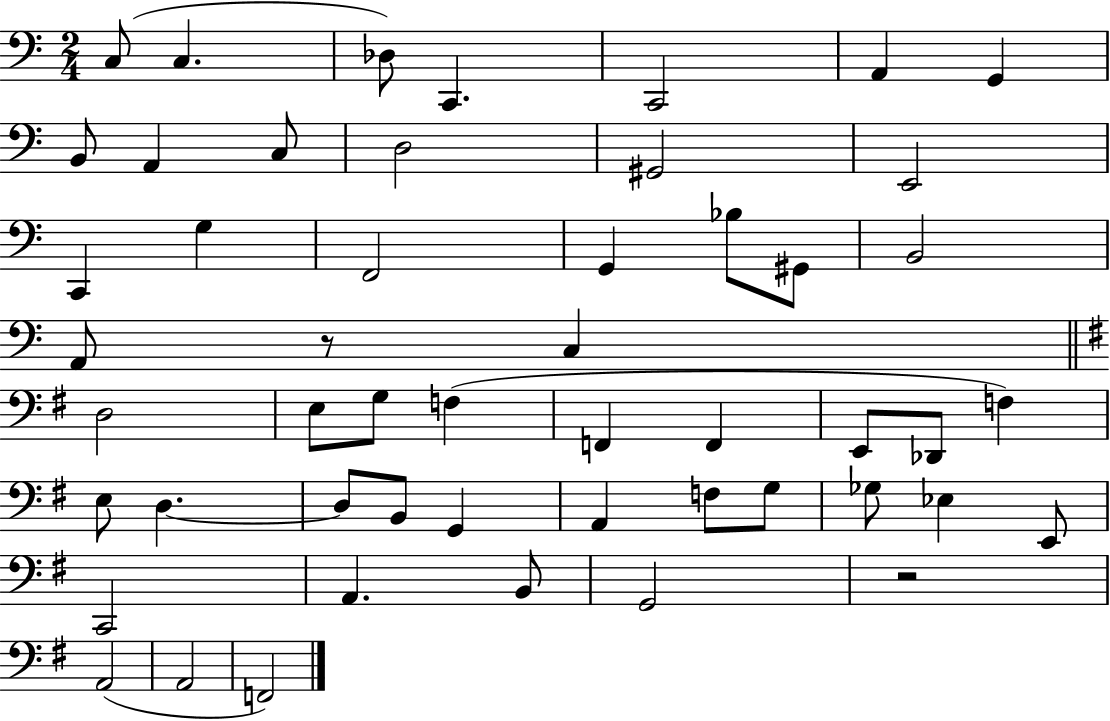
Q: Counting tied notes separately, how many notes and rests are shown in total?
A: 51